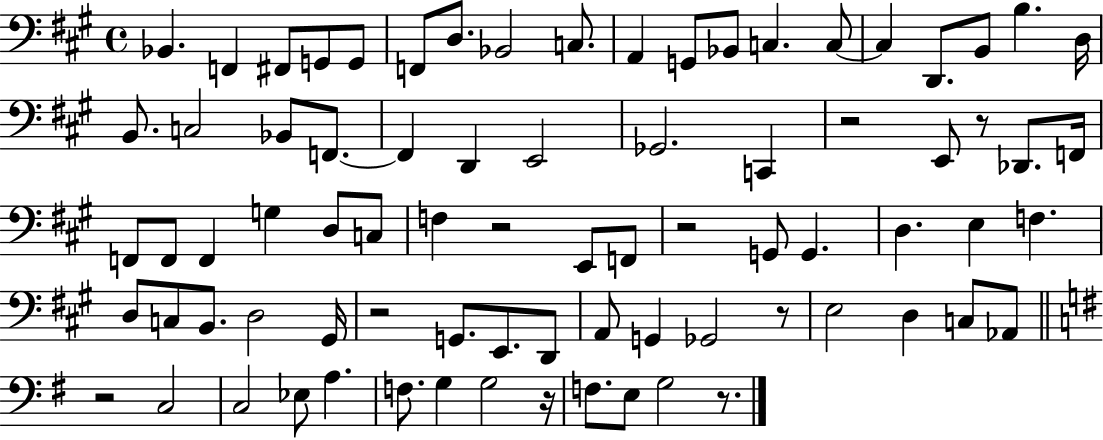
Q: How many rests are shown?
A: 9